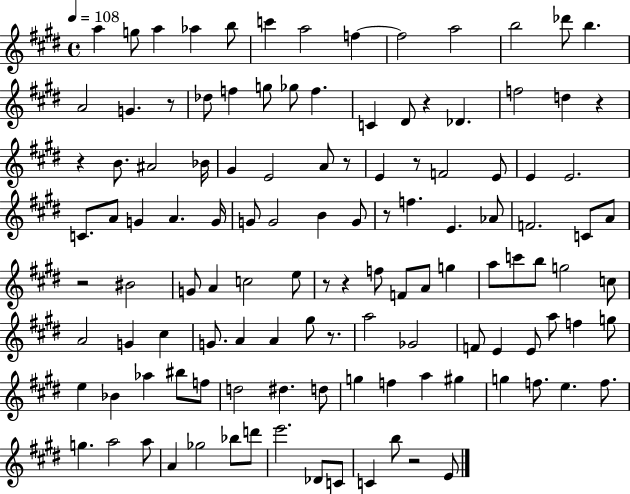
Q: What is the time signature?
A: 4/4